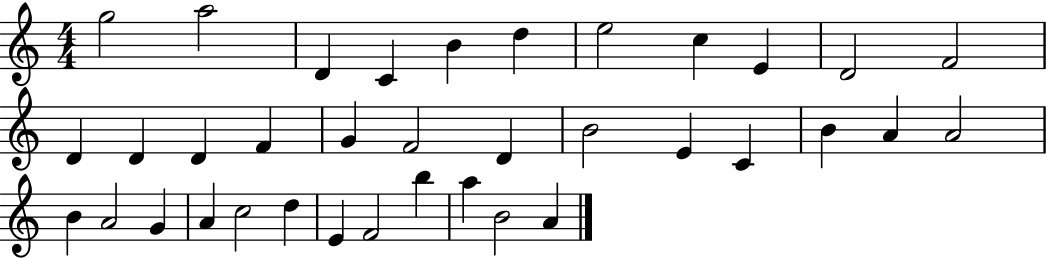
{
  \clef treble
  \numericTimeSignature
  \time 4/4
  \key c \major
  g''2 a''2 | d'4 c'4 b'4 d''4 | e''2 c''4 e'4 | d'2 f'2 | \break d'4 d'4 d'4 f'4 | g'4 f'2 d'4 | b'2 e'4 c'4 | b'4 a'4 a'2 | \break b'4 a'2 g'4 | a'4 c''2 d''4 | e'4 f'2 b''4 | a''4 b'2 a'4 | \break \bar "|."
}